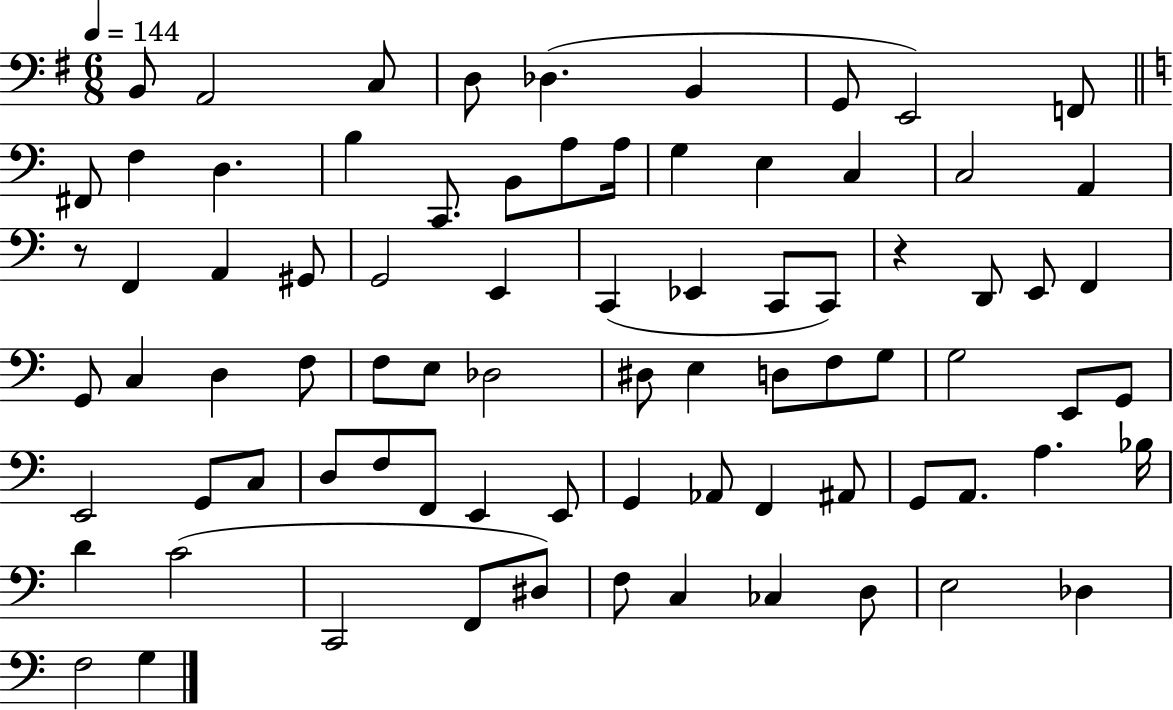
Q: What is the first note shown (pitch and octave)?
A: B2